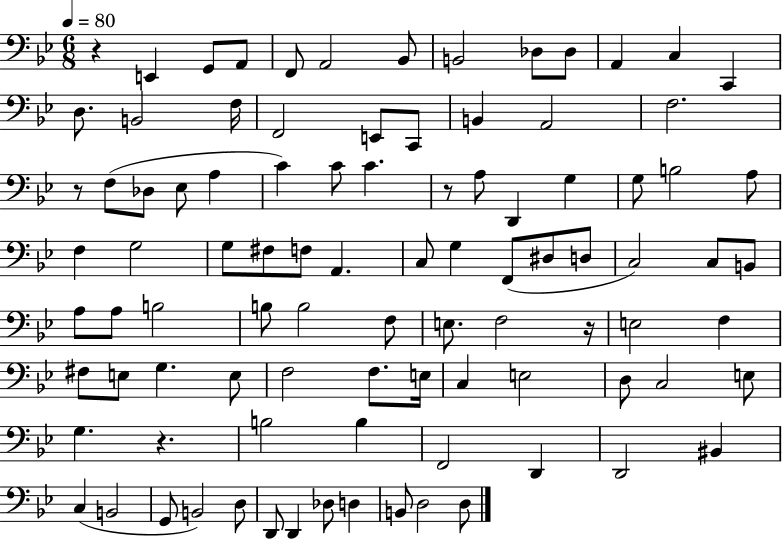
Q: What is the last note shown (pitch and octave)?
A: D3